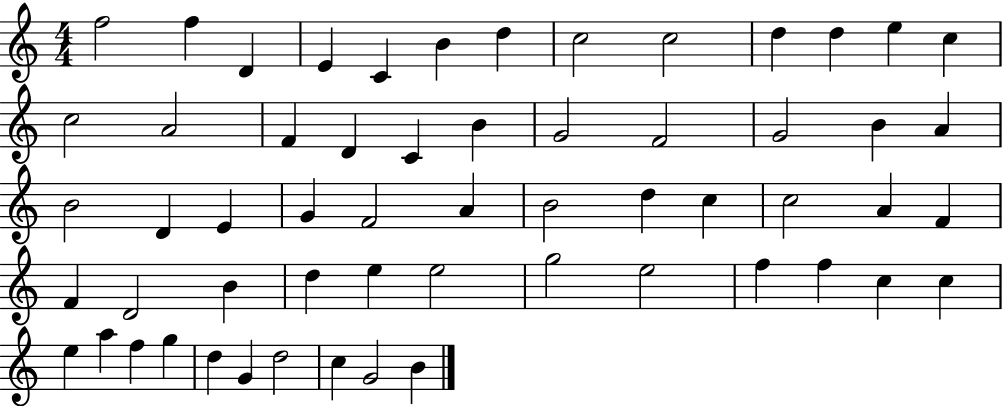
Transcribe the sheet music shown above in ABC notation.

X:1
T:
M:4/4
L:1/8
K:C
f4 f2 D2 | E2 C2 B2 d2 | c4 c4 | d2 d2 e2 c2 |
c4 A4 | F2 D2 C2 B2 | G4 F4 | G4 B2 A2 |
B4 D2 E2 | G2 F4 A2 | B4 d2 c2 | c4 A2 F2 |
F2 D4 B2 | d2 e2 e4 | g4 e4 | f2 f2 c2 c2 |
e2 a2 f2 g2 | d2 G2 d4 | c2 G4 B2 |]